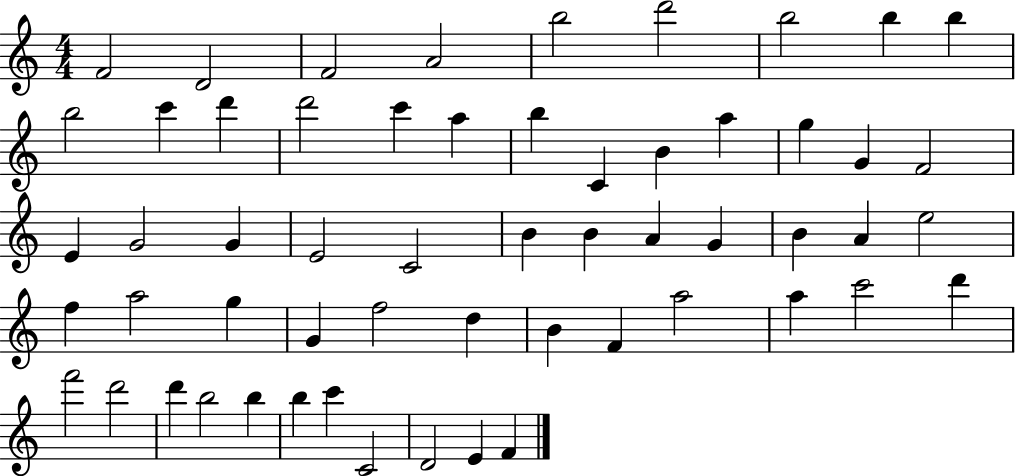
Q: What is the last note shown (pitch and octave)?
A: F4